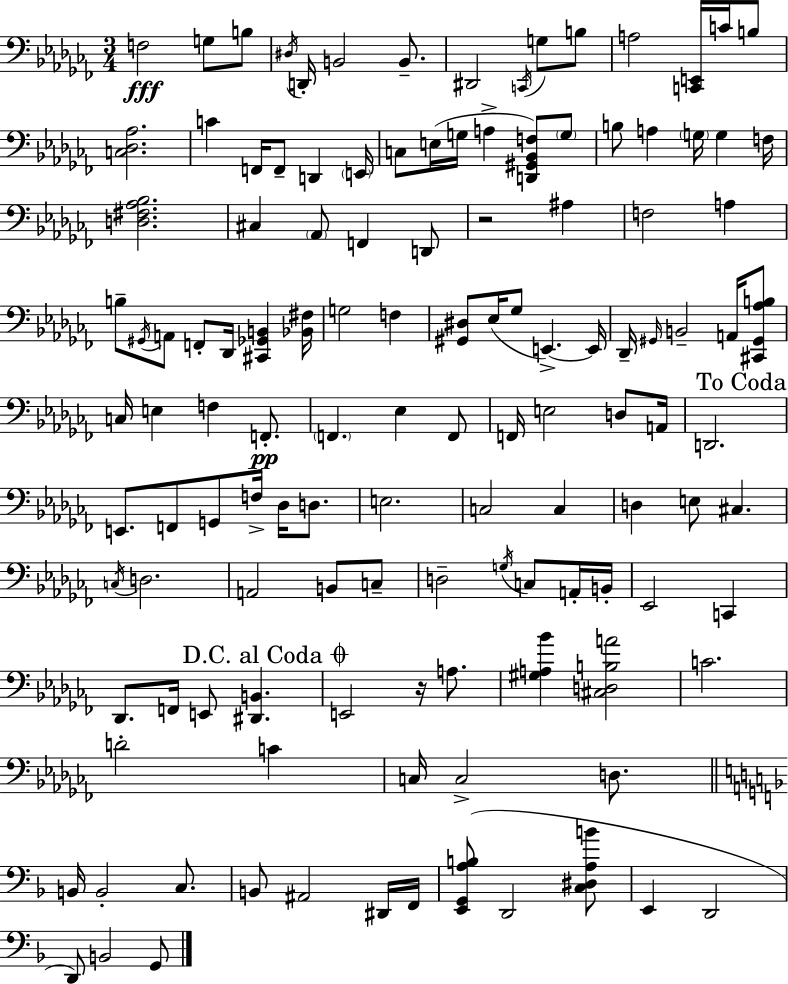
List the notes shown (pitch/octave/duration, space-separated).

F3/h G3/e B3/e {D#3/s} D2/s B2/h B2/e. D#2/h {C2/s} G3/e B3/e A3/h [C2,E2]/s C4/s B3/e [C3,Db3,Ab3]/h. C4/q F2/s F2/e D2/q E2/s C3/e E3/s G3/s A3/q [D2,G#2,Bb2,F3]/e G3/e B3/e A3/q G3/s G3/q F3/s [D3,F#3,Ab3,Bb3]/h. C#3/q Ab2/e F2/q D2/e R/h A#3/q F3/h A3/q B3/e {G#2/s} A2/e F2/e Db2/s [C#2,Gb2,B2]/q [Bb2,F#3]/s G3/h F3/q [G#2,D#3]/e Eb3/s Gb3/e E2/q. E2/s Db2/s {G#2/s} B2/h A2/s [C#2,G#2,Ab3,B3]/e C3/s E3/q F3/q F2/e. F2/q. Eb3/q F2/e F2/s E3/h D3/e A2/s D2/h. E2/e. F2/e G2/e F3/s Db3/s D3/e. E3/h. C3/h C3/q D3/q E3/e C#3/q. {C3/s} D3/h. A2/h B2/e C3/e D3/h {G3/s} C3/e A2/s B2/s Eb2/h C2/q Db2/e. F2/s E2/e [D#2,B2]/q. E2/h R/s A3/e. [G#3,A3,Bb4]/q [C#3,D3,B3,A4]/h C4/h. D4/h C4/q C3/s C3/h D3/e. B2/s B2/h C3/e. B2/e A#2/h D#2/s F2/s [E2,G2,A3,B3]/e D2/h [C3,D#3,A3,B4]/e E2/q D2/h D2/e B2/h G2/e